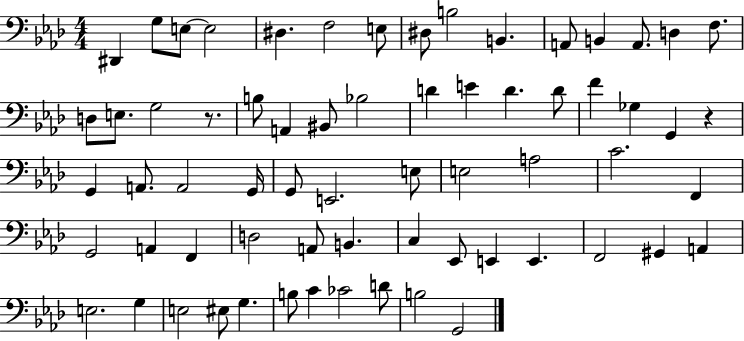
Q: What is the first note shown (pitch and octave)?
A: D#2